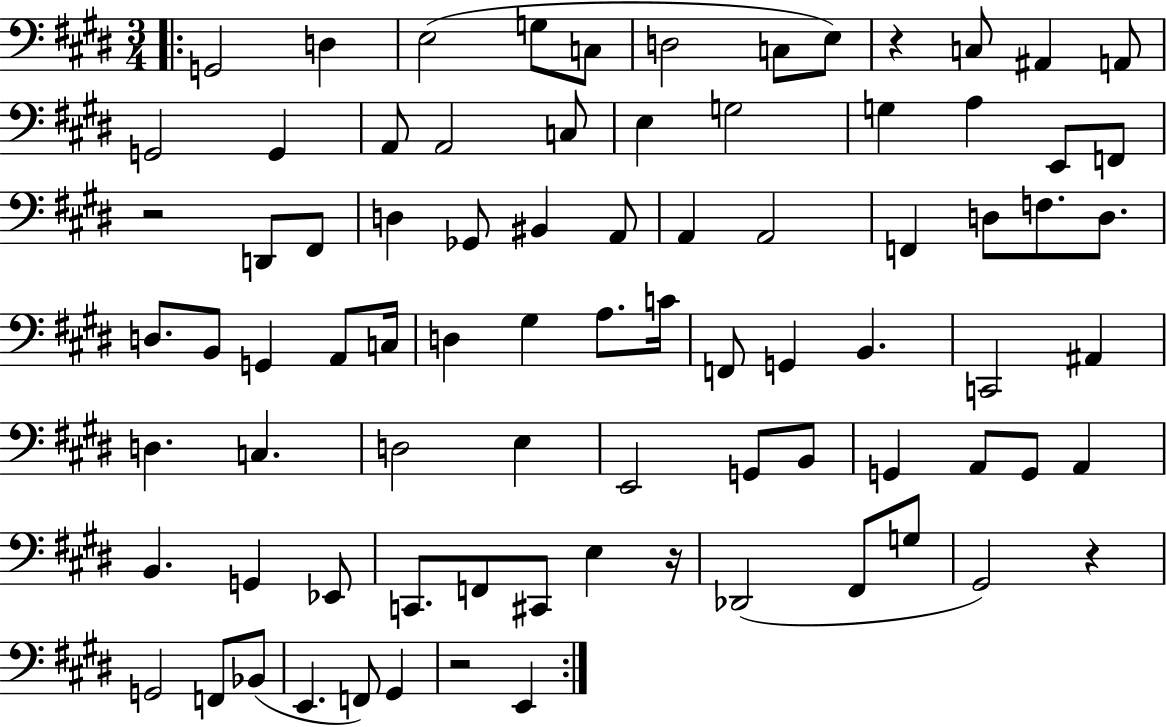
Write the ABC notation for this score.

X:1
T:
M:3/4
L:1/8
K:E clef=bass
|: =G,,4 =D,2 | (E,4 =G, =C, | =D,4 =C, E,) | z2 =C, ^A,,2 =A,, |
=G,,4 =G,,2 | A,, A,,4 =C, | E,2 =G,4 | =G,2 A,2 E,, =F,, |
z4 =D,, F,, | =D,2 _G,, ^B,,2 A,, | A,,2 A,,4 | =F,,2 =D, =F,3/2 =D,3/2 |
=D,3/2 B,, =G,,2 A,, =C,/2 | =D,2 G,2 A,3/2 =C/2 | =F,, =G,,2 B,,3 | =C,,4 ^A,,2 |
=D,3 =C,3 | =D,4 E,2 | E,,4 =G,, B,, | =G,,2 A,, =G,, A,,2 |
B,,3 =G,,2 _E,, | =C,,3/2 =F,, ^C,, E,2 z/2 | (_D,,4 F,, =G, | G,,4) z2 |
=G,,4 =F,, (_B,, | E,,3 =F,,) G,,2 | z4 E,,2 :|